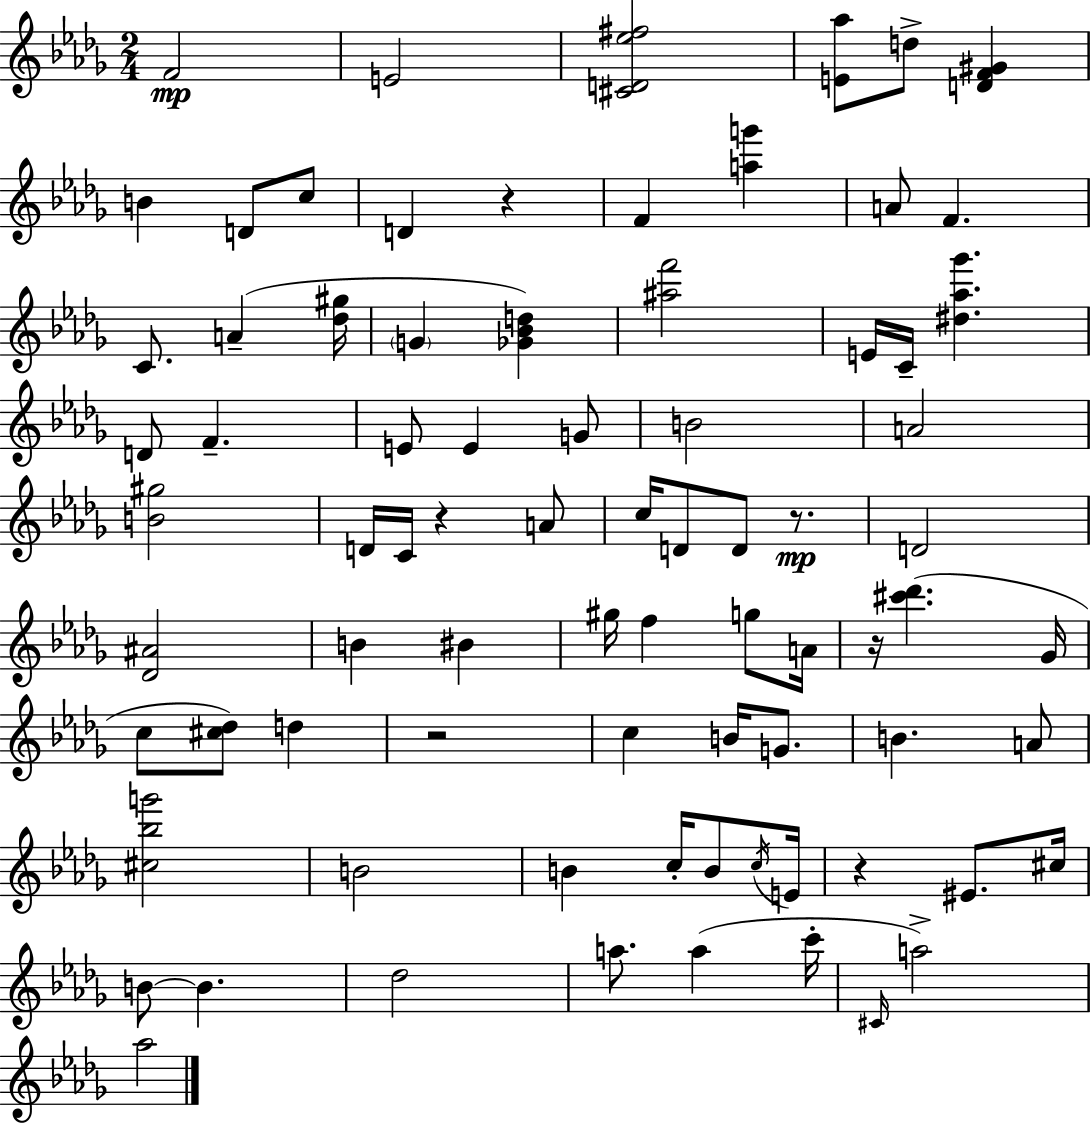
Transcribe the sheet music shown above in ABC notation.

X:1
T:
M:2/4
L:1/8
K:Bbm
!mp!F4 | =E4 | [^C=De^f]4 | [=Ea] !accent!=d [=DF^G]2 |
=B2 =D c | =D2 z2 | F2 [=a=g']2 | =A F3 |
C3/2 (!tenuto!=A2 [d^g]/2 | =G2 [_GB=d]2) | [^af']4 | =E/2 !tenuto!C/2 [^dag']3 |
=D !tenuto!F3 | =E =E2 =G | =B4 | =A4 |
[=B^g]4 | =D/2 C/2 z2 =A | c/2 =D =D !mp!z3/2 | =D4 |
[D^A]4 | =B2 ^B2 | ^g/2 f2 =g =A/2 | z/2 ([^c'd']3 G/2 |
c [^cd]) =d2 | z4 | c2 =B/2 =G3/2 | =B3 =A |
[^cb=g']4 | =B4 | =B2 .c/2 =B {/c/2} =E/2 | z2 ^E3/2 ^c/2 |
=B- =B3 | d4 | =a3/2 (=a2 .c'/2 | {^C/2} !accent!=a4) |
a4 |]